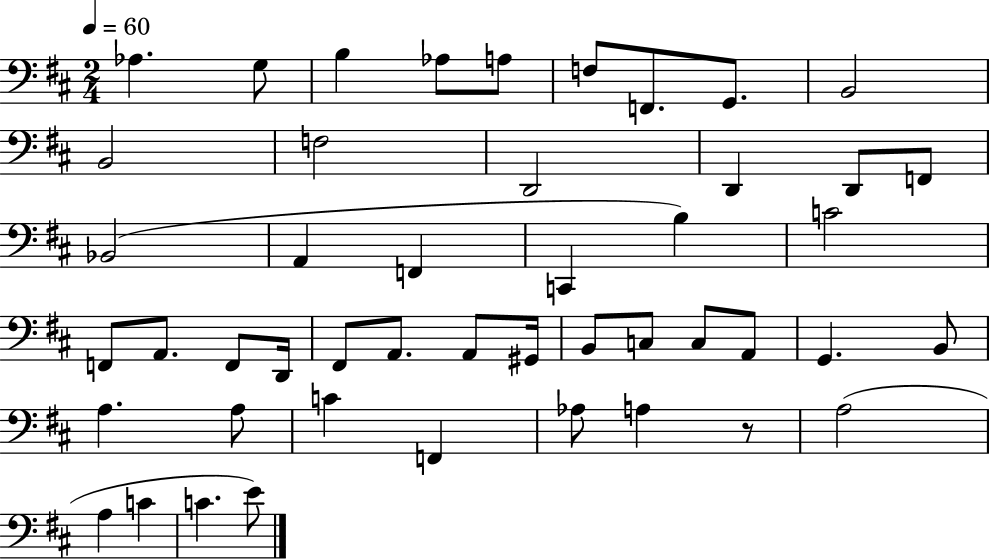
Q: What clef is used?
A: bass